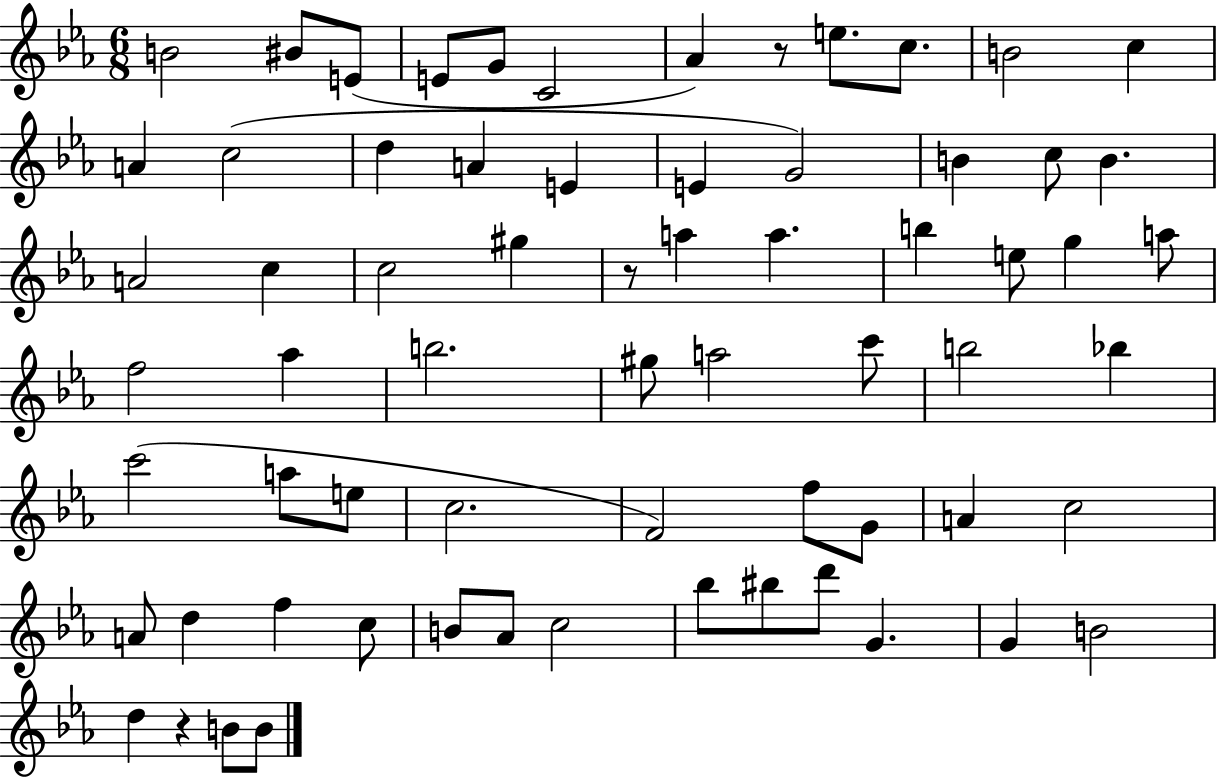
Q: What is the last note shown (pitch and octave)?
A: B4